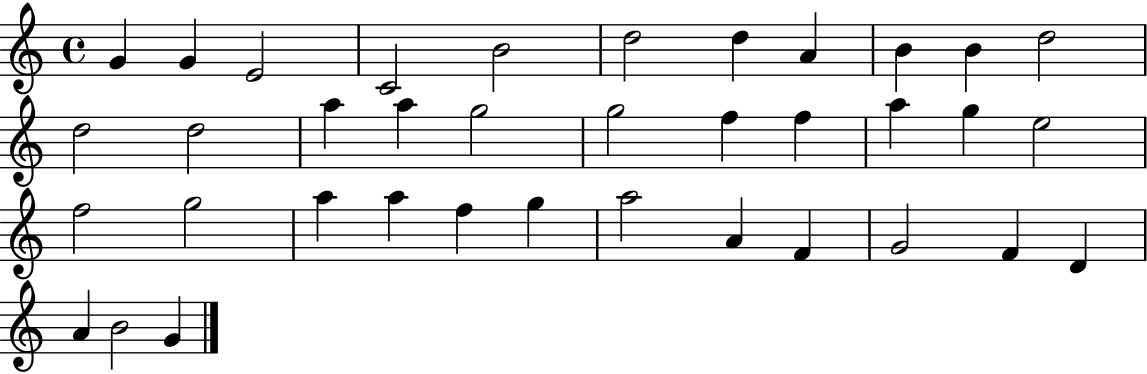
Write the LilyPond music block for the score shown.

{
  \clef treble
  \time 4/4
  \defaultTimeSignature
  \key c \major
  g'4 g'4 e'2 | c'2 b'2 | d''2 d''4 a'4 | b'4 b'4 d''2 | \break d''2 d''2 | a''4 a''4 g''2 | g''2 f''4 f''4 | a''4 g''4 e''2 | \break f''2 g''2 | a''4 a''4 f''4 g''4 | a''2 a'4 f'4 | g'2 f'4 d'4 | \break a'4 b'2 g'4 | \bar "|."
}